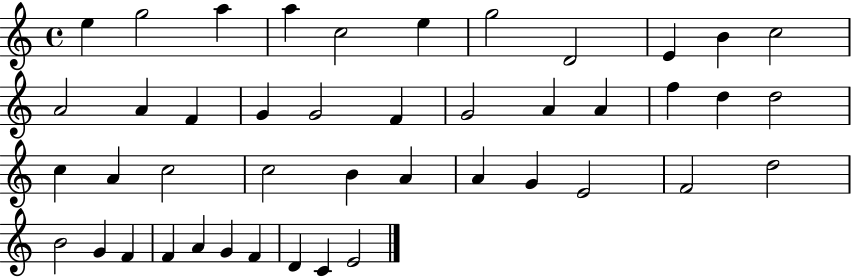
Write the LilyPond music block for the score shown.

{
  \clef treble
  \time 4/4
  \defaultTimeSignature
  \key c \major
  e''4 g''2 a''4 | a''4 c''2 e''4 | g''2 d'2 | e'4 b'4 c''2 | \break a'2 a'4 f'4 | g'4 g'2 f'4 | g'2 a'4 a'4 | f''4 d''4 d''2 | \break c''4 a'4 c''2 | c''2 b'4 a'4 | a'4 g'4 e'2 | f'2 d''2 | \break b'2 g'4 f'4 | f'4 a'4 g'4 f'4 | d'4 c'4 e'2 | \bar "|."
}